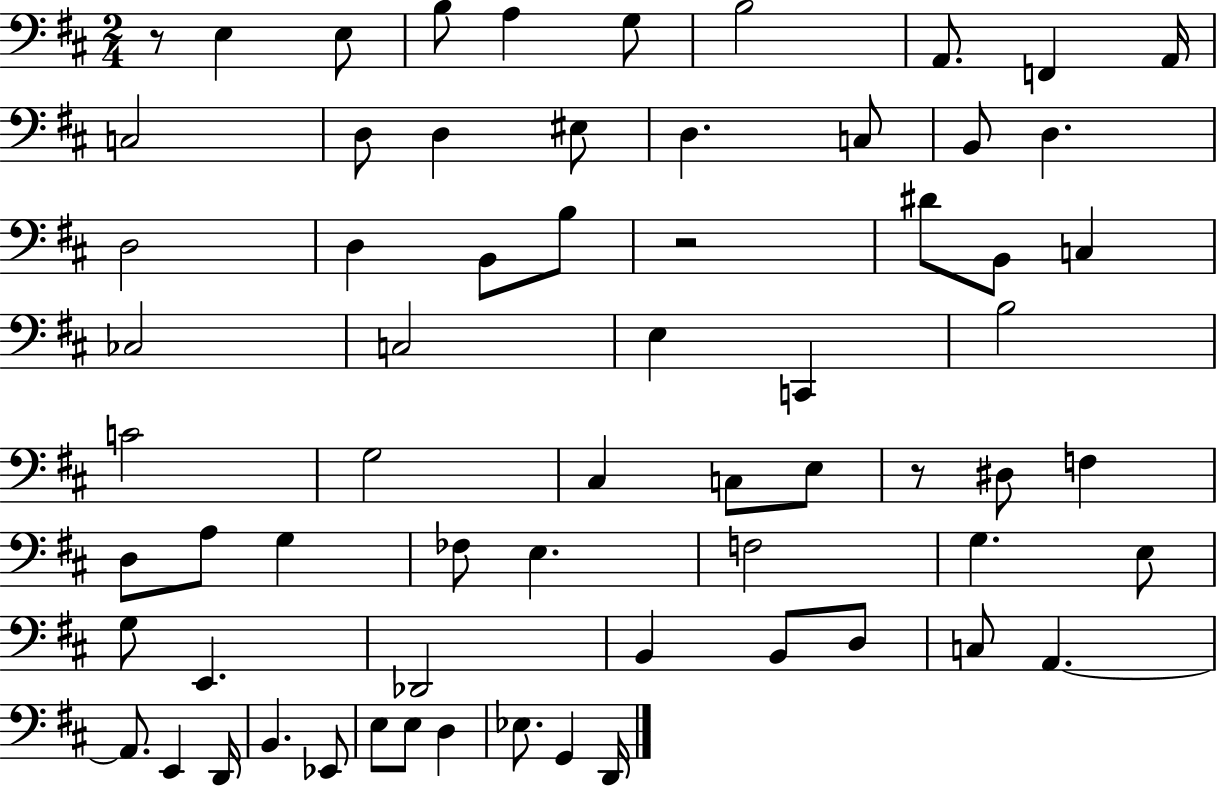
R/e E3/q E3/e B3/e A3/q G3/e B3/h A2/e. F2/q A2/s C3/h D3/e D3/q E#3/e D3/q. C3/e B2/e D3/q. D3/h D3/q B2/e B3/e R/h D#4/e B2/e C3/q Cb3/h C3/h E3/q C2/q B3/h C4/h G3/h C#3/q C3/e E3/e R/e D#3/e F3/q D3/e A3/e G3/q Fb3/e E3/q. F3/h G3/q. E3/e G3/e E2/q. Db2/h B2/q B2/e D3/e C3/e A2/q. A2/e. E2/q D2/s B2/q. Eb2/e E3/e E3/e D3/q Eb3/e. G2/q D2/s